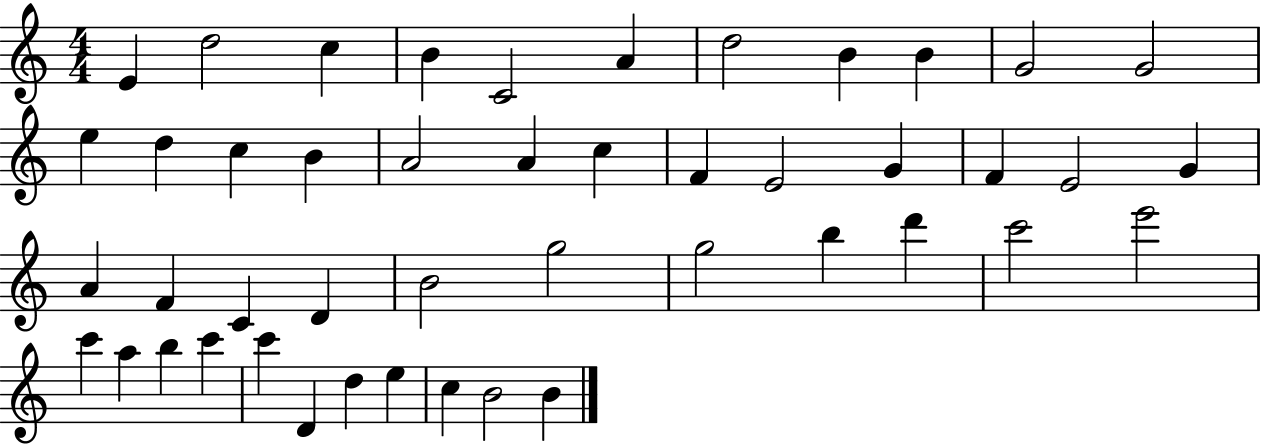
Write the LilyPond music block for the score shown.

{
  \clef treble
  \numericTimeSignature
  \time 4/4
  \key c \major
  e'4 d''2 c''4 | b'4 c'2 a'4 | d''2 b'4 b'4 | g'2 g'2 | \break e''4 d''4 c''4 b'4 | a'2 a'4 c''4 | f'4 e'2 g'4 | f'4 e'2 g'4 | \break a'4 f'4 c'4 d'4 | b'2 g''2 | g''2 b''4 d'''4 | c'''2 e'''2 | \break c'''4 a''4 b''4 c'''4 | c'''4 d'4 d''4 e''4 | c''4 b'2 b'4 | \bar "|."
}